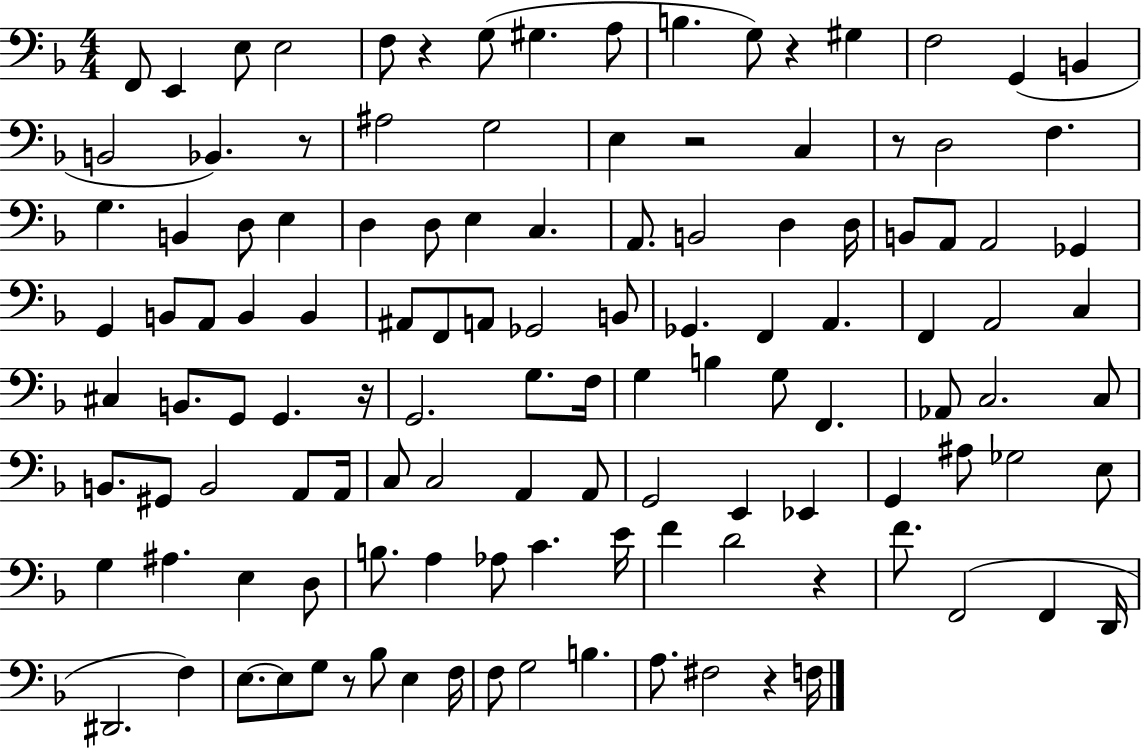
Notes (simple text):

F2/e E2/q E3/e E3/h F3/e R/q G3/e G#3/q. A3/e B3/q. G3/e R/q G#3/q F3/h G2/q B2/q B2/h Bb2/q. R/e A#3/h G3/h E3/q R/h C3/q R/e D3/h F3/q. G3/q. B2/q D3/e E3/q D3/q D3/e E3/q C3/q. A2/e. B2/h D3/q D3/s B2/e A2/e A2/h Gb2/q G2/q B2/e A2/e B2/q B2/q A#2/e F2/e A2/e Gb2/h B2/e Gb2/q. F2/q A2/q. F2/q A2/h C3/q C#3/q B2/e. G2/e G2/q. R/s G2/h. G3/e. F3/s G3/q B3/q G3/e F2/q. Ab2/e C3/h. C3/e B2/e. G#2/e B2/h A2/e A2/s C3/e C3/h A2/q A2/e G2/h E2/q Eb2/q G2/q A#3/e Gb3/h E3/e G3/q A#3/q. E3/q D3/e B3/e. A3/q Ab3/e C4/q. E4/s F4/q D4/h R/q F4/e. F2/h F2/q D2/s D#2/h. F3/q E3/e. E3/e G3/e R/e Bb3/e E3/q F3/s F3/e G3/h B3/q. A3/e. F#3/h R/q F3/s